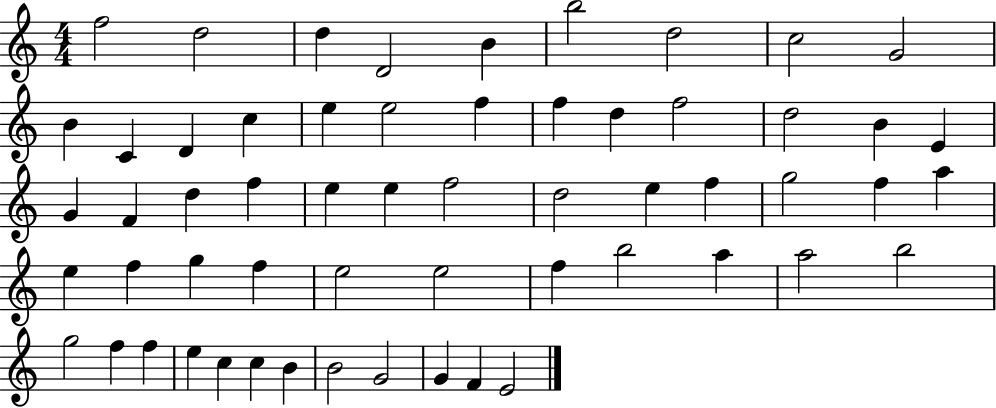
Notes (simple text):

F5/h D5/h D5/q D4/h B4/q B5/h D5/h C5/h G4/h B4/q C4/q D4/q C5/q E5/q E5/h F5/q F5/q D5/q F5/h D5/h B4/q E4/q G4/q F4/q D5/q F5/q E5/q E5/q F5/h D5/h E5/q F5/q G5/h F5/q A5/q E5/q F5/q G5/q F5/q E5/h E5/h F5/q B5/h A5/q A5/h B5/h G5/h F5/q F5/q E5/q C5/q C5/q B4/q B4/h G4/h G4/q F4/q E4/h